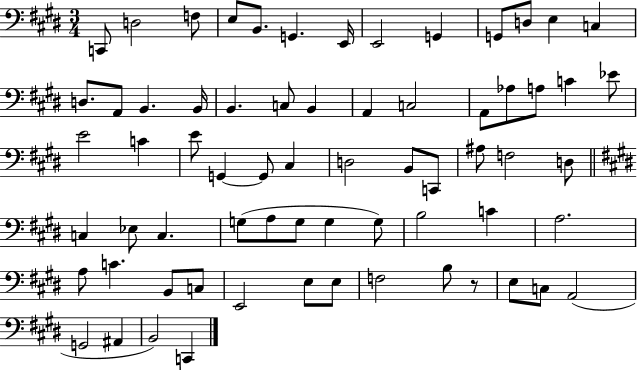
X:1
T:
M:3/4
L:1/8
K:E clef=bass
=C,, =D,4 =F, | E, B,,3/2 =G,,3 E,,/2 | E,,4 =G,,2 | =G,, =D, E,2 =C,2 |
=D,3/2 A,, B,,3 B,,/2 | B,,3 =C, B,,2 | A,,2 =C,4 | A,, _A, =A, =C2 _E |
E4 =C2 | E =G,,2- =G,, C,2 | =D,4 B,, =C,, | ^A, =F,4 =D, ||
K:E clef=bass
=C,2 _E, =C,3 | (=G, A, =G, =G,2 =G,) | B,4 =C2 | A,6 |
A, =C3 B,, =C, | E,,4 E, E, | =F,4 B, z | E, =C, (A,,4 |
=G,,4 ^A,,2 | B,,4) =C,,2 |]